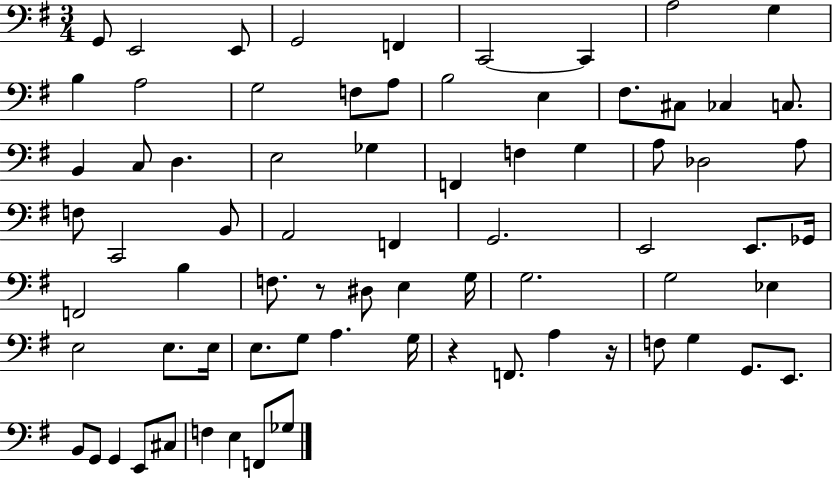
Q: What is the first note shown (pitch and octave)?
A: G2